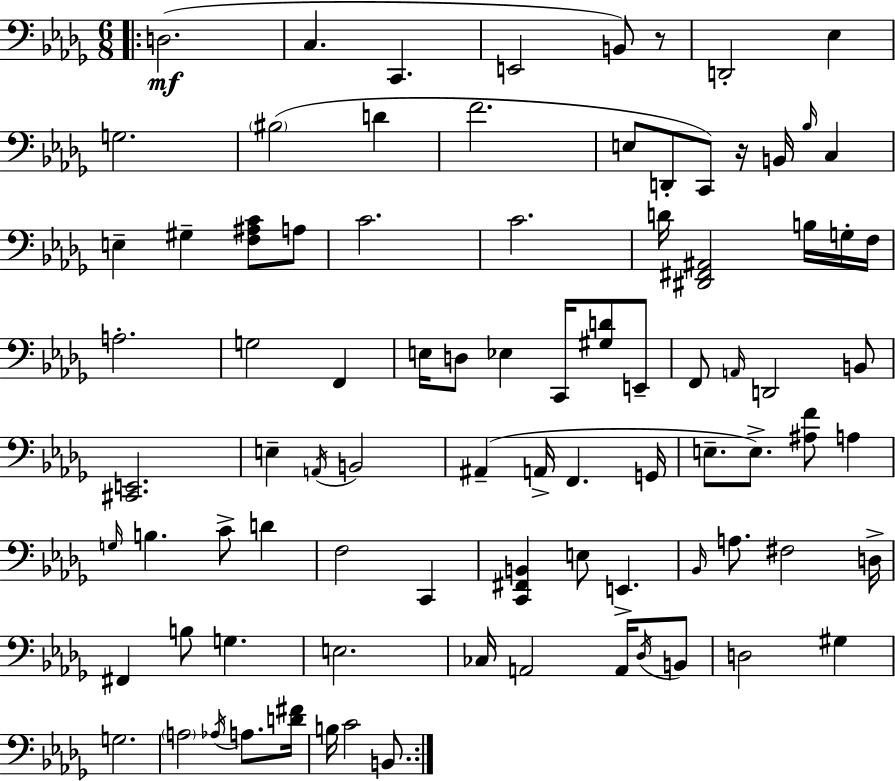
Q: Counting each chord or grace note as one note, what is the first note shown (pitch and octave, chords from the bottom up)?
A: D3